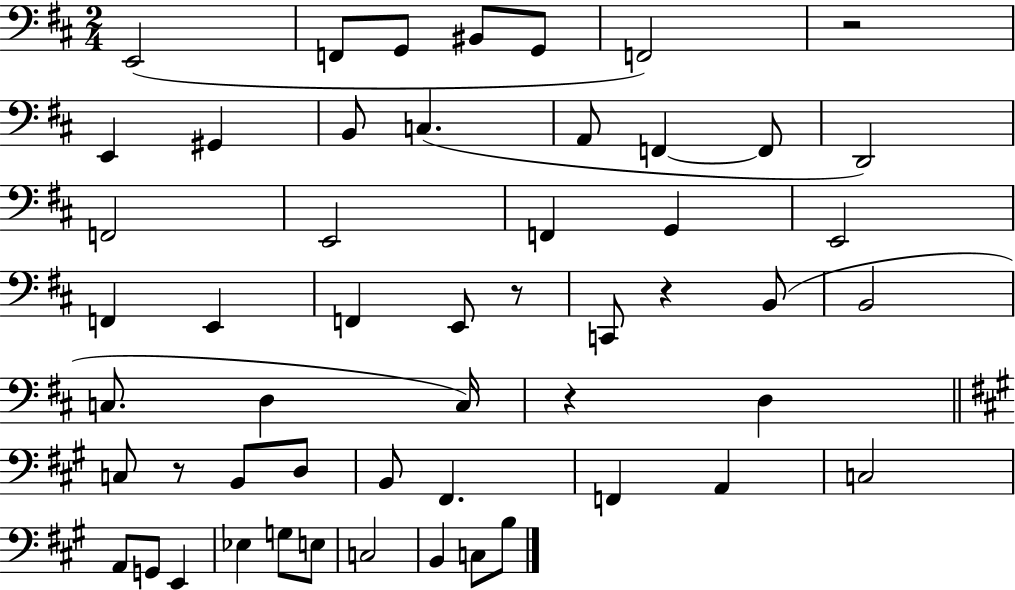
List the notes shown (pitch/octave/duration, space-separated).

E2/h F2/e G2/e B#2/e G2/e F2/h R/h E2/q G#2/q B2/e C3/q. A2/e F2/q F2/e D2/h F2/h E2/h F2/q G2/q E2/h F2/q E2/q F2/q E2/e R/e C2/e R/q B2/e B2/h C3/e. D3/q C3/s R/q D3/q C3/e R/e B2/e D3/e B2/e F#2/q. F2/q A2/q C3/h A2/e G2/e E2/q Eb3/q G3/e E3/e C3/h B2/q C3/e B3/e